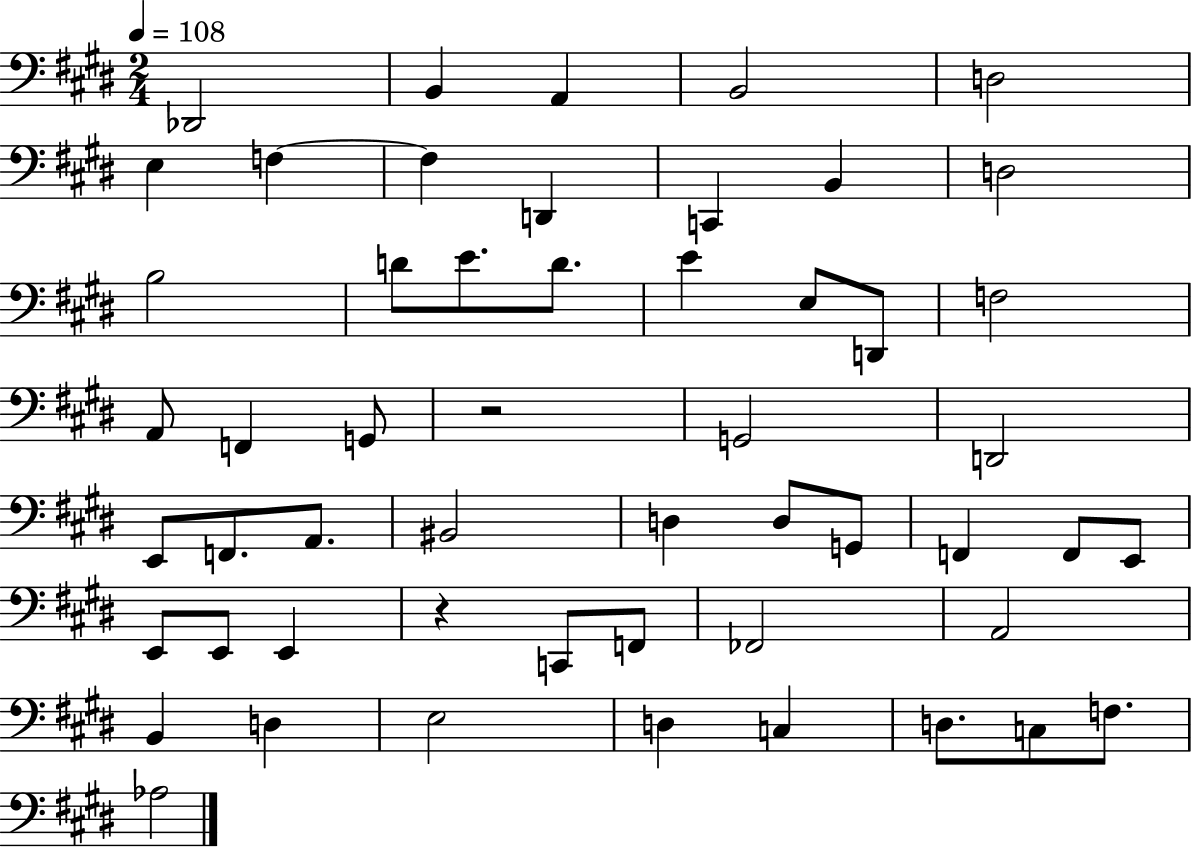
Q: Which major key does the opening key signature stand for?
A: E major